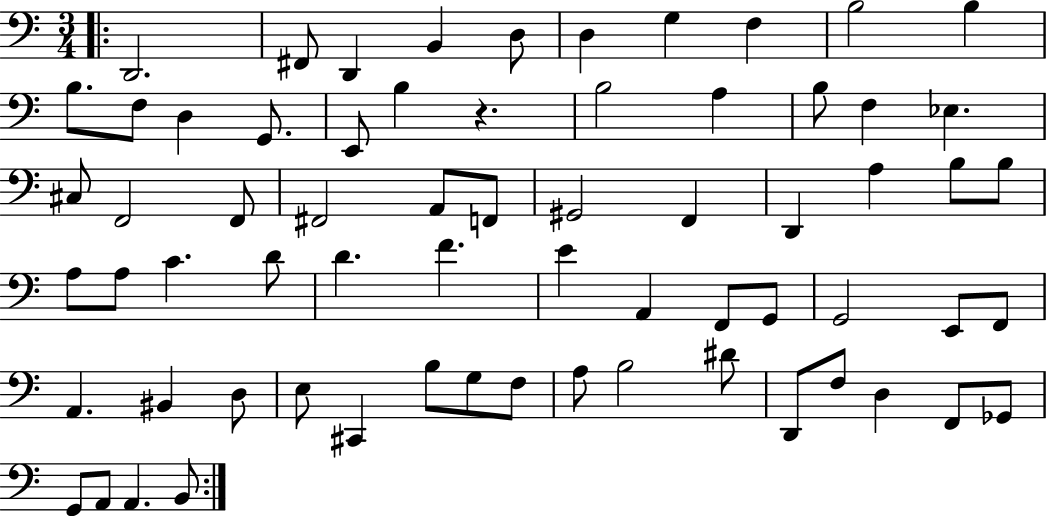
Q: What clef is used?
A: bass